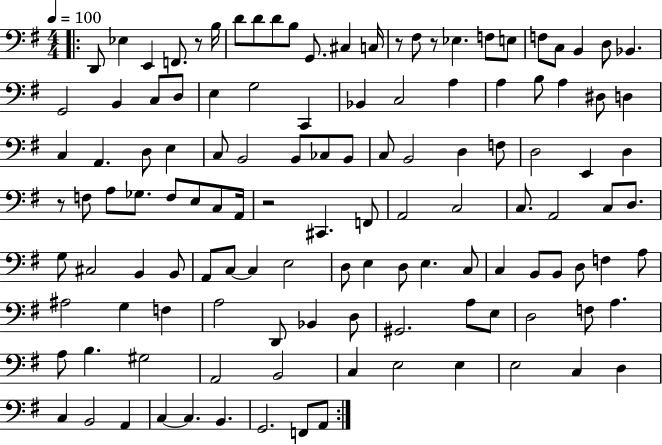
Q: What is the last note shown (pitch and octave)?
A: A2